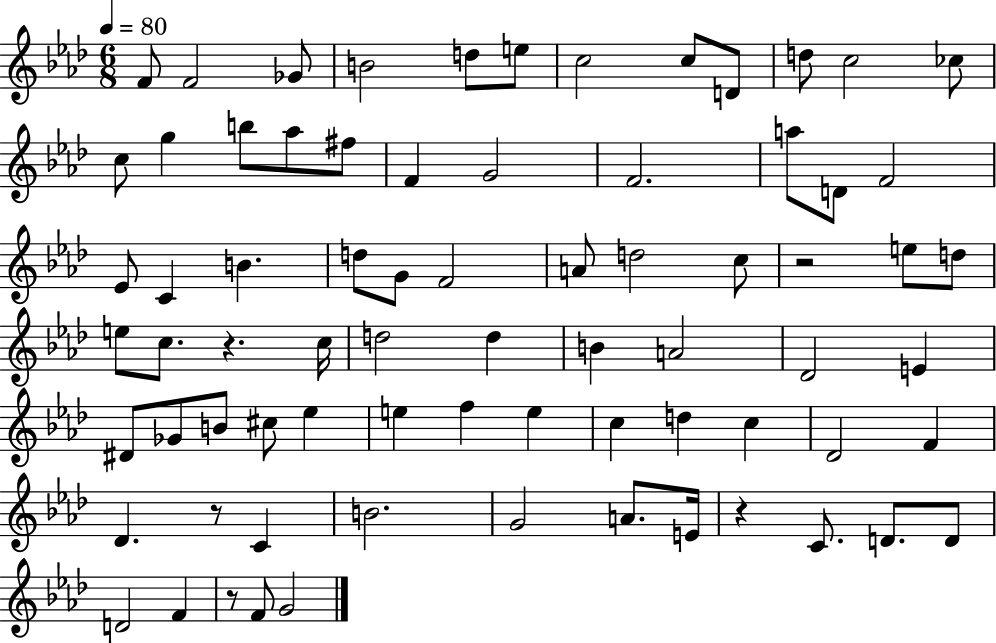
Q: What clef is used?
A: treble